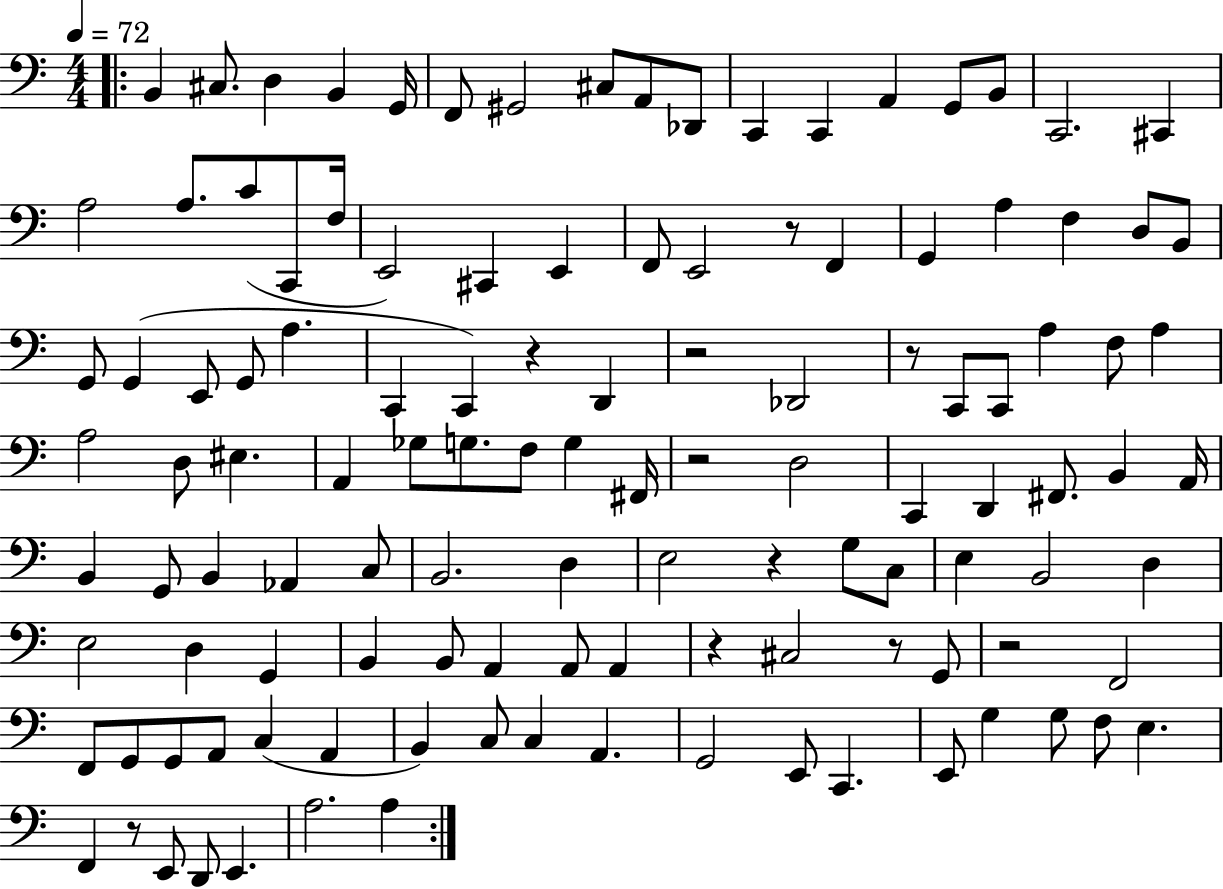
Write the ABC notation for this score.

X:1
T:
M:4/4
L:1/8
Q:1/4=72
K:C clef=bass
|: B,,2 ^C,3/2 D,2 B,,2 G,,/2 | F,, ^G,,4 ^C, A,, _D,, | C,,2 C,,2 A,,2 G,, B,, | C,,6 ^C,,2 |
A,4 A,3/2 (C C,, F,/2 | E,,4) ^C,,2 E,,2 | F,, E,,4 z F,,2 | G,,2 A,2 F,2 D, B,, |
G,, (G,,2 E,, G,, A,3 | C,,2 C,,2) z2 D,,2 | z4 _D,,4 | z C,, C,, A,2 F, A,2 |
A,4 D, ^E,3 | A,,2 _G, =G,3/2 F, =G,2 ^F,,/2 | z4 D,4 | C,,2 D,,2 ^F,,3/2 B,,2 A,,/2 |
B,,2 G,, B,,2 _A,,2 C, | B,,6 D,2 | E,4 z2 G, C, | E,2 B,,4 D,2 |
E,4 D,2 G,,2 | B,,2 B,, A,,2 A,, A,,2 | z2 ^C,4 z G,, | z4 F,,4 |
F,, G,, G,, A,, (C,2 A,,2 | B,,2) C, C,2 A,,3 | G,,4 E,, C,,3 | E,, G,2 G, F, E,3 |
F,,2 z E,, D,, E,,3 | A,6 A,2 :|